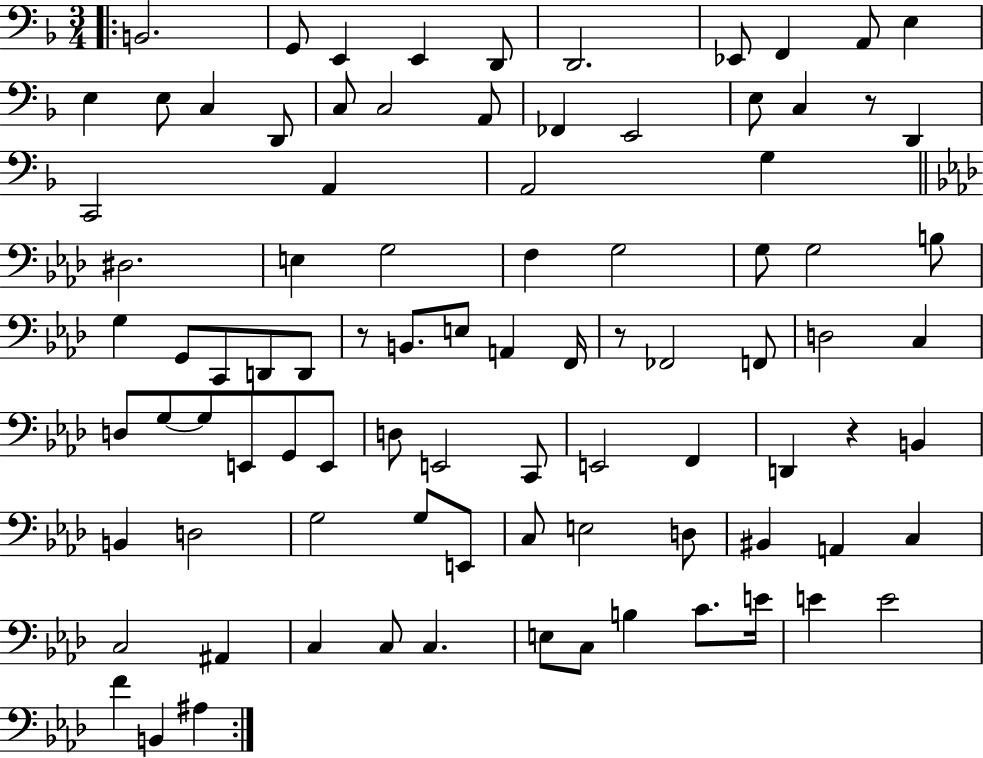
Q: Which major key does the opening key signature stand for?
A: F major